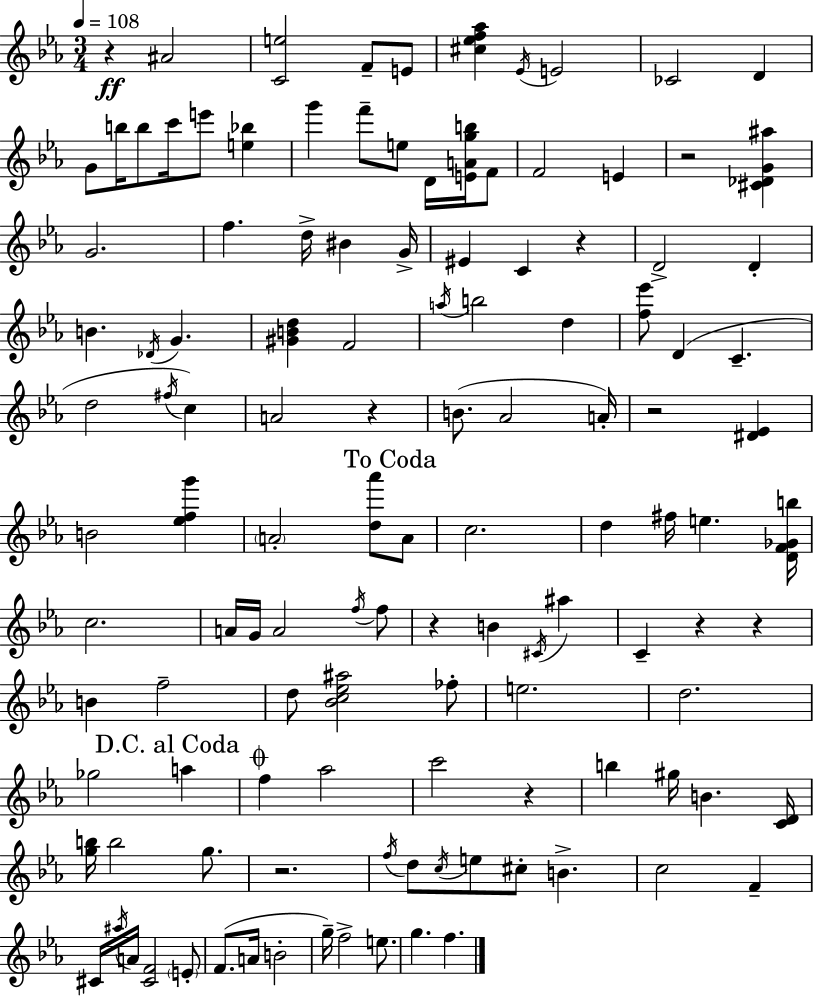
{
  \clef treble
  \numericTimeSignature
  \time 3/4
  \key ees \major
  \tempo 4 = 108
  r4\ff ais'2 | <c' e''>2 f'8-- e'8 | <cis'' ees'' f'' aes''>4 \acciaccatura { ees'16 } e'2 | ces'2 d'4 | \break g'8 b''16 b''8 c'''16 e'''8 <e'' bes''>4 | g'''4 f'''8-- e''8 d'16 <e' a' g'' b''>16 f'8 | f'2 e'4 | r2 <cis' des' g' ais''>4 | \break g'2. | f''4. d''16-> bis'4 g'16-> | eis'4 c'4 r4 | d'2-> d'4-. | \break b'4. \acciaccatura { des'16 } g'4. | <gis' b' d''>4 f'2 | \acciaccatura { a''16 } b''2 d''4 | <f'' ees'''>8 d'4( c'4.-- | \break d''2 \acciaccatura { fis''16 }) c''4 | a'2 r4 | b'8.( aes'2 a'16-.) | r2 <dis' ees'>4 | \break b'2 <ees'' f'' g'''>4 | \parenthesize a'2-. <d'' aes'''>8 a'8 | \once \override Score.RehearsalMark.break-visibility = #begin-of-line-invisible \once \override Score.RehearsalMark.self-alignment-X = #RIGHT \mark "To Coda" c''2. | d''4 fis''16 e''4. <d' f' ges' b''>16 | \break c''2. | a'16 g'16 a'2 \acciaccatura { f''16 } f''8 | r4 b'4 \acciaccatura { cis'16 } ais''4 | c'4-- r4 r4 | \break b'4 f''2-- | d''8 <bes' c'' ees'' ais''>2 fes''8-. | e''2. | d''2. | \break ges''2 a''4 | \once \override Score.RehearsalMark.break-visibility = #begin-of-line-invisible \once \override Score.RehearsalMark.self-alignment-X = #RIGHT \mark "D.C. al Coda" <>^\markup { \musicglyph "scripts.coda" } f''4 aes''2 | c'''2 r4 | b''4 gis''16 b'4. <c' d'>16 | \break <g'' b''>16 b''2 g''8. | r2. | \acciaccatura { f''16 } d''8 \acciaccatura { c''16 } e''8 cis''8-. b'4.-> | c''2 f'4-- | \break cis'16 \acciaccatura { ais''16 } a'16 <cis' f'>2 \parenthesize e'8-. | f'8.( a'16 b'2-. | g''16--) f''2-> e''8. | g''4. f''4. | \break \bar "|."
}